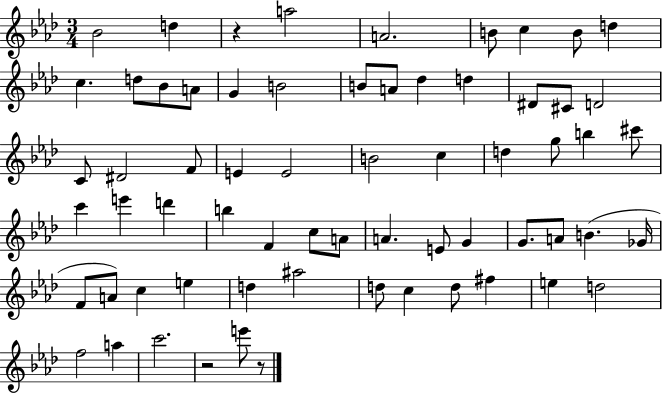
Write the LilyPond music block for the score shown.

{
  \clef treble
  \numericTimeSignature
  \time 3/4
  \key aes \major
  bes'2 d''4 | r4 a''2 | a'2. | b'8 c''4 b'8 d''4 | \break c''4. d''8 bes'8 a'8 | g'4 b'2 | b'8 a'8 des''4 d''4 | dis'8 cis'8 d'2 | \break c'8 dis'2 f'8 | e'4 e'2 | b'2 c''4 | d''4 g''8 b''4 cis'''8 | \break c'''4 e'''4 d'''4 | b''4 f'4 c''8 a'8 | a'4. e'8 g'4 | g'8. a'8 b'4.( ges'16 | \break f'8 a'8) c''4 e''4 | d''4 ais''2 | d''8 c''4 d''8 fis''4 | e''4 d''2 | \break f''2 a''4 | c'''2. | r2 e'''8 r8 | \bar "|."
}